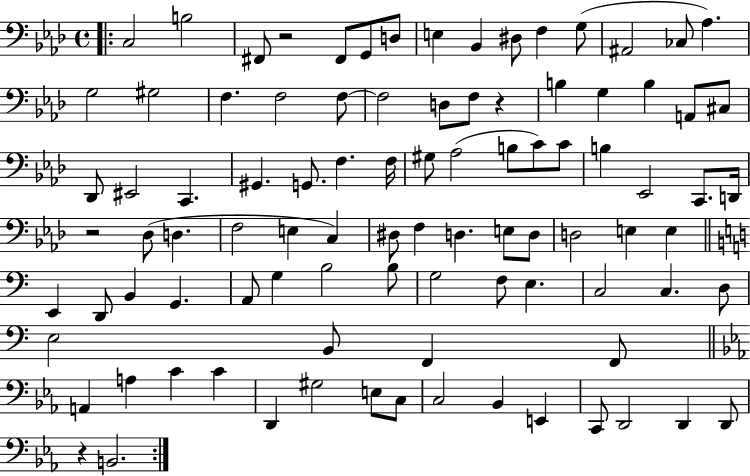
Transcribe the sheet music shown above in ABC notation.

X:1
T:
M:C
L:1/8
K:Ab clef=bass
|: C,4 =B,4 | ^F,, z4 ^F,, G,, =D, | =E,2 B,,2 ^D, F,2 (G, | ^A,,4 _C, _A,3) |
G,4 ^G,4 | F,3 F,4 F,- | F,4 =D, F, z2 | =B,2 G,2 =B,2 =A,, ^C, |
D,, ^E,,4 C,,3 | ^G,,3 =G,,3/2 F,3 F,/2 | ^G, (A,4 =B, C) C | =B,2 E,,4 C,,3/2 =D,,/2 |
z4 (D, =D,3 | F,4 =E,2 C,2) | ^D, F,2 =D,3 =E, =D, | =D,4 =E,2 =E,2 ||
K:Am clef=bass
E,,2 D,, B,,2 G,,3 | A,, G,2 B,4 B, | G,4 F, E,3 | C,4 C,3 D, |
E,4 B,, F,,2 F,, ||
K:Cm clef=bass
=A,,2 =A,2 C2 C2 | D,,2 ^G,4 =E, C, | C,4 B,,2 =E,,2 | C,, D,,4 D,,2 D,, |
z2 =B,,6 :|